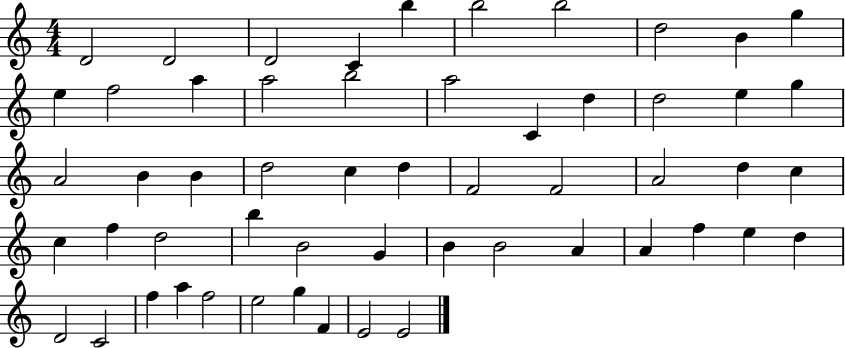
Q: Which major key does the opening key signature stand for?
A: C major